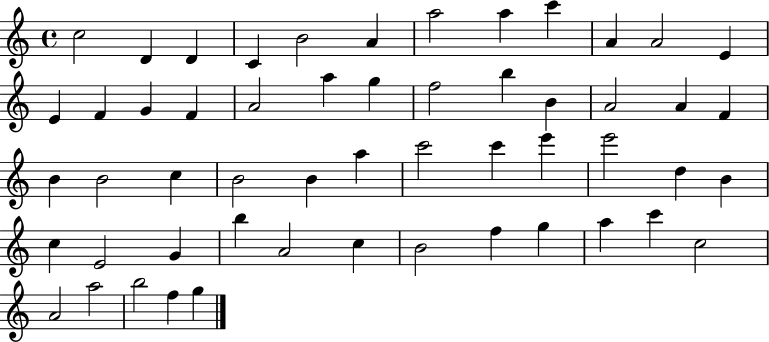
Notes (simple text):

C5/h D4/q D4/q C4/q B4/h A4/q A5/h A5/q C6/q A4/q A4/h E4/q E4/q F4/q G4/q F4/q A4/h A5/q G5/q F5/h B5/q B4/q A4/h A4/q F4/q B4/q B4/h C5/q B4/h B4/q A5/q C6/h C6/q E6/q E6/h D5/q B4/q C5/q E4/h G4/q B5/q A4/h C5/q B4/h F5/q G5/q A5/q C6/q C5/h A4/h A5/h B5/h F5/q G5/q